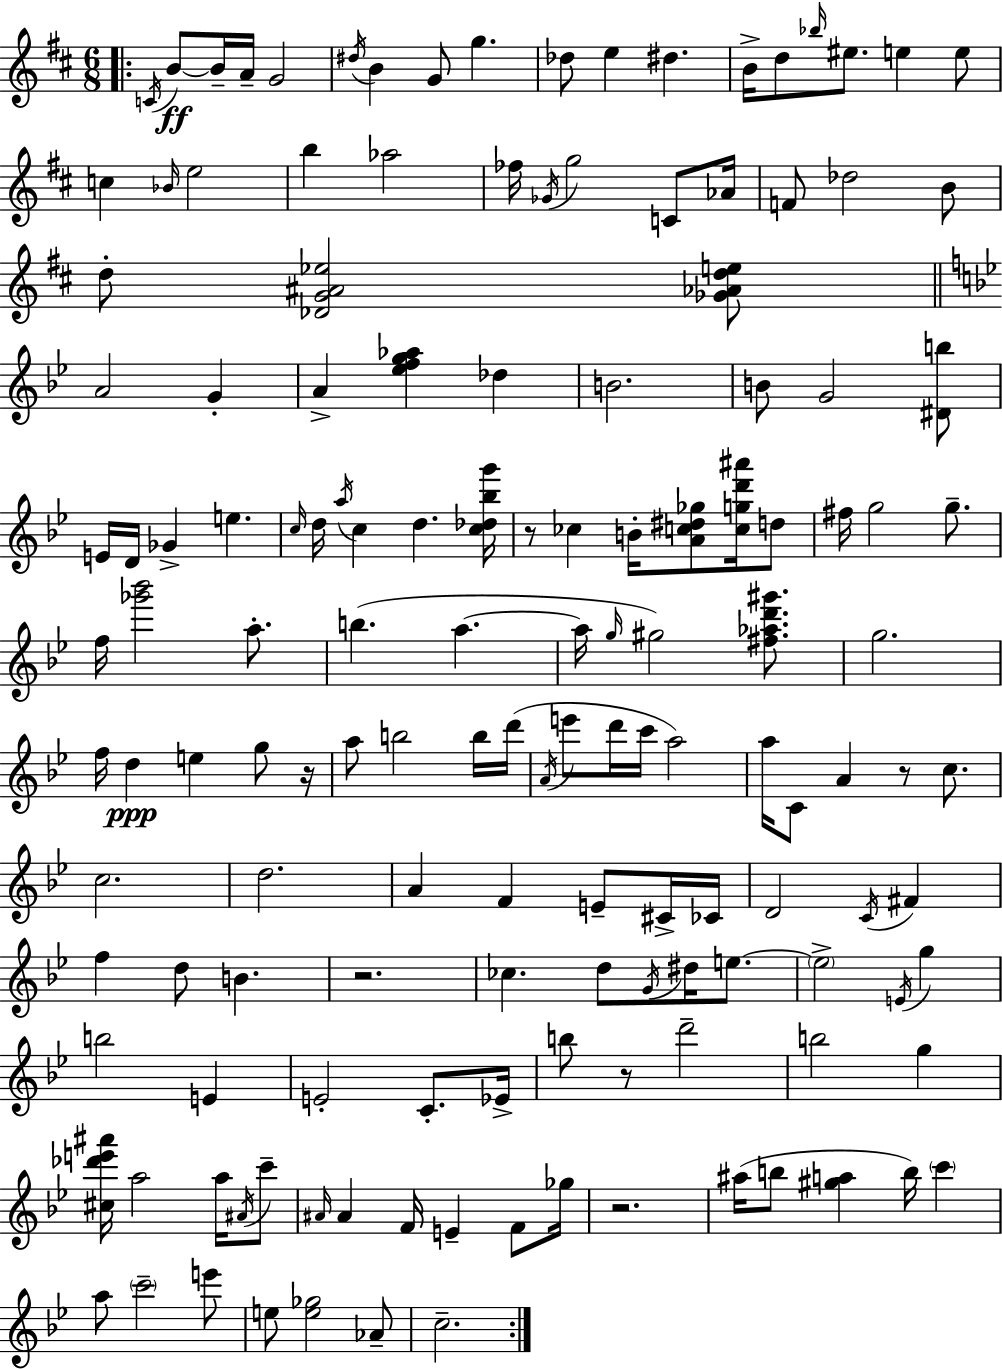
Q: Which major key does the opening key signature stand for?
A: D major